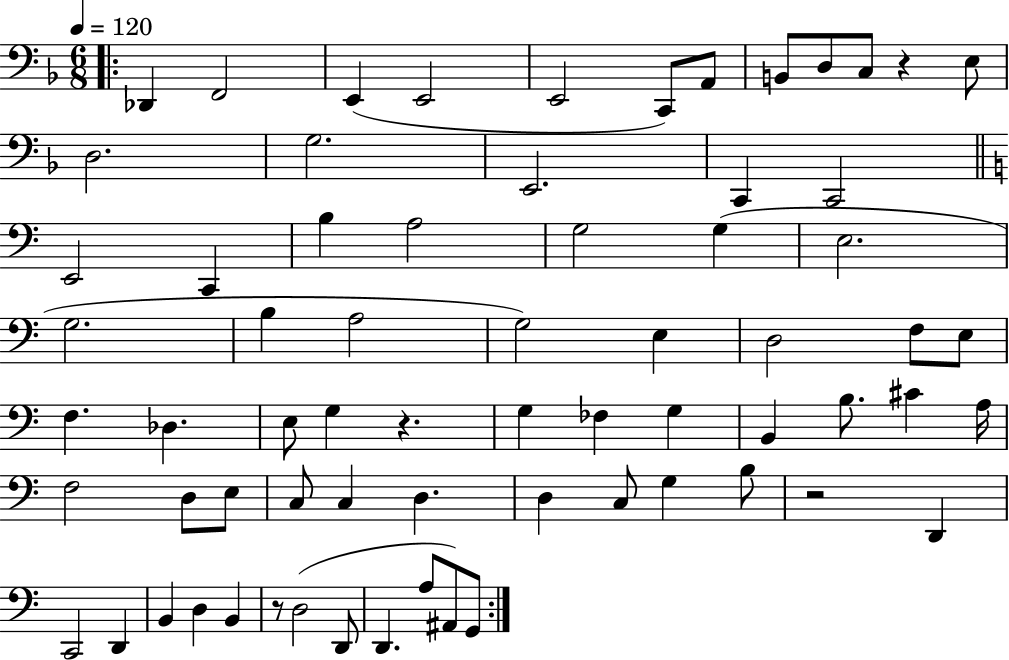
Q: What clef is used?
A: bass